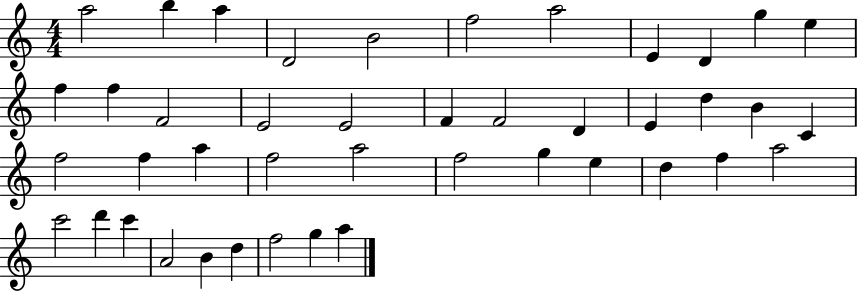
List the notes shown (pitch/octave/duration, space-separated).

A5/h B5/q A5/q D4/h B4/h F5/h A5/h E4/q D4/q G5/q E5/q F5/q F5/q F4/h E4/h E4/h F4/q F4/h D4/q E4/q D5/q B4/q C4/q F5/h F5/q A5/q F5/h A5/h F5/h G5/q E5/q D5/q F5/q A5/h C6/h D6/q C6/q A4/h B4/q D5/q F5/h G5/q A5/q